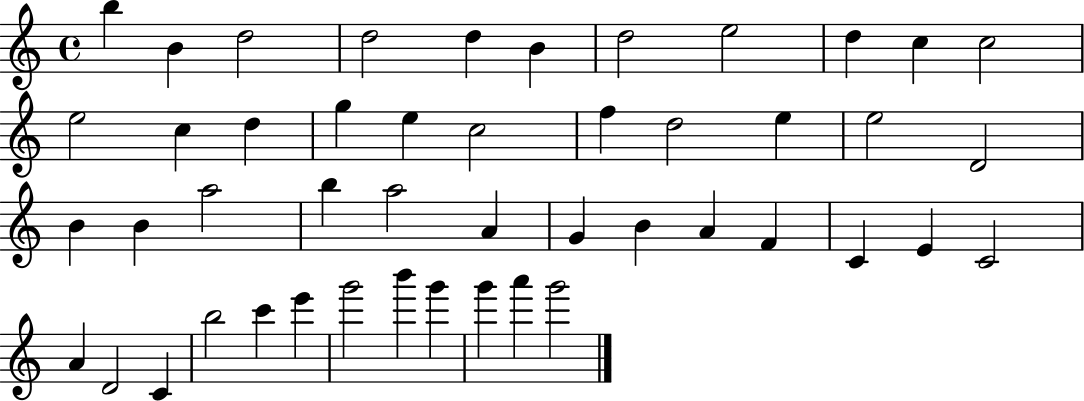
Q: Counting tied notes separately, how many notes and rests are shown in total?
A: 47